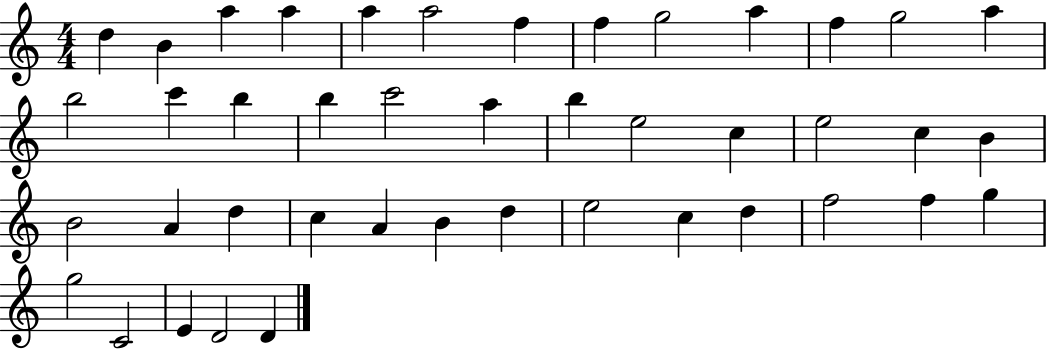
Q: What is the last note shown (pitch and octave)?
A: D4